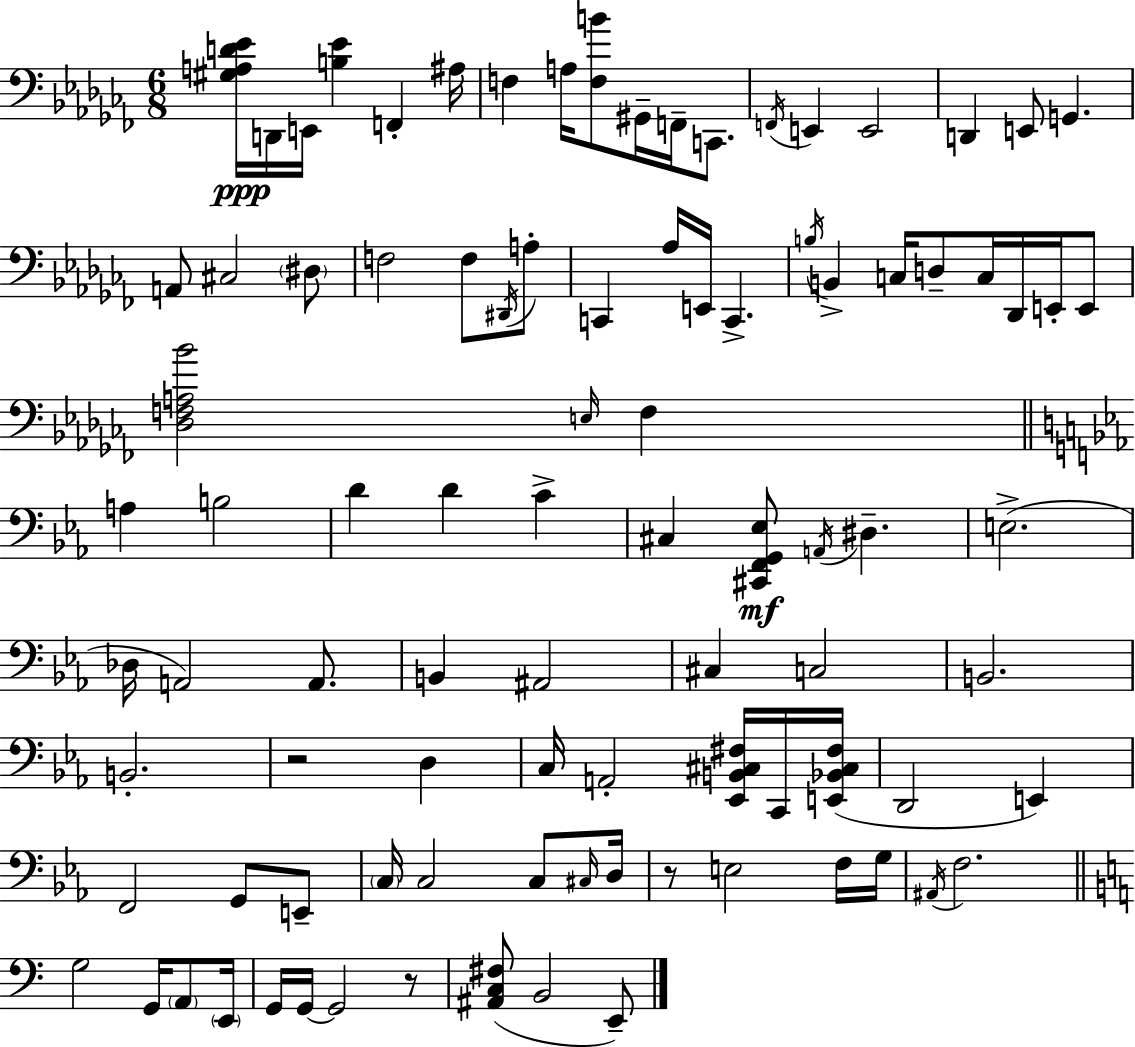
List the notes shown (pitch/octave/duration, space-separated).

[G#3,A3,D4,Eb4]/s D2/s E2/s [B3,Eb4]/q F2/q A#3/s F3/q A3/s [F3,B4]/e G#2/s F2/s C2/e. {F2/s} E2/q E2/h D2/q E2/e G2/q. A2/e C#3/h D#3/e F3/h F3/e {D#2/s} A3/e C2/q Ab3/s E2/s C2/q. {B3/s} B2/q C3/s D3/e C3/s Db2/s E2/s E2/e [Db3,F3,A3,Bb4]/h {E3/s} F3/q A3/q B3/h D4/q D4/q C4/q C#3/q [C#2,F2,G2,Eb3]/e {A2/s} D#3/q. E3/h. Db3/s A2/h A2/e. B2/q A#2/h C#3/q C3/h B2/h. B2/h. R/h D3/q C3/s A2/h [Eb2,B2,C#3,F#3]/s C2/s [E2,Bb2,C#3,F#3]/s D2/h E2/q F2/h G2/e E2/e C3/s C3/h C3/e {C#3/s} D3/s R/e E3/h F3/s G3/s {A#2/s} F3/h. G3/h G2/s A2/e E2/s G2/s G2/s G2/h R/e [A#2,C3,F#3]/e B2/h E2/e